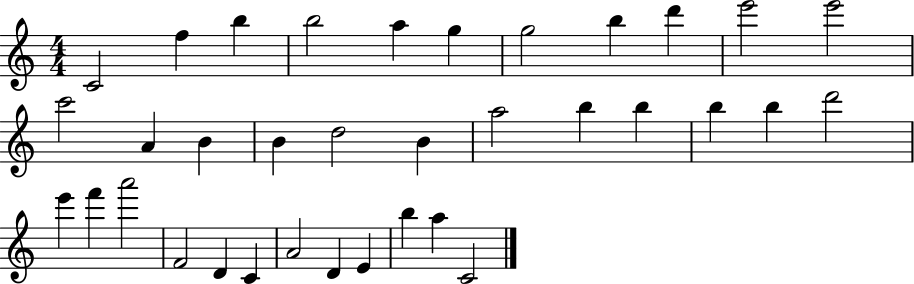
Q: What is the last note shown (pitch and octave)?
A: C4